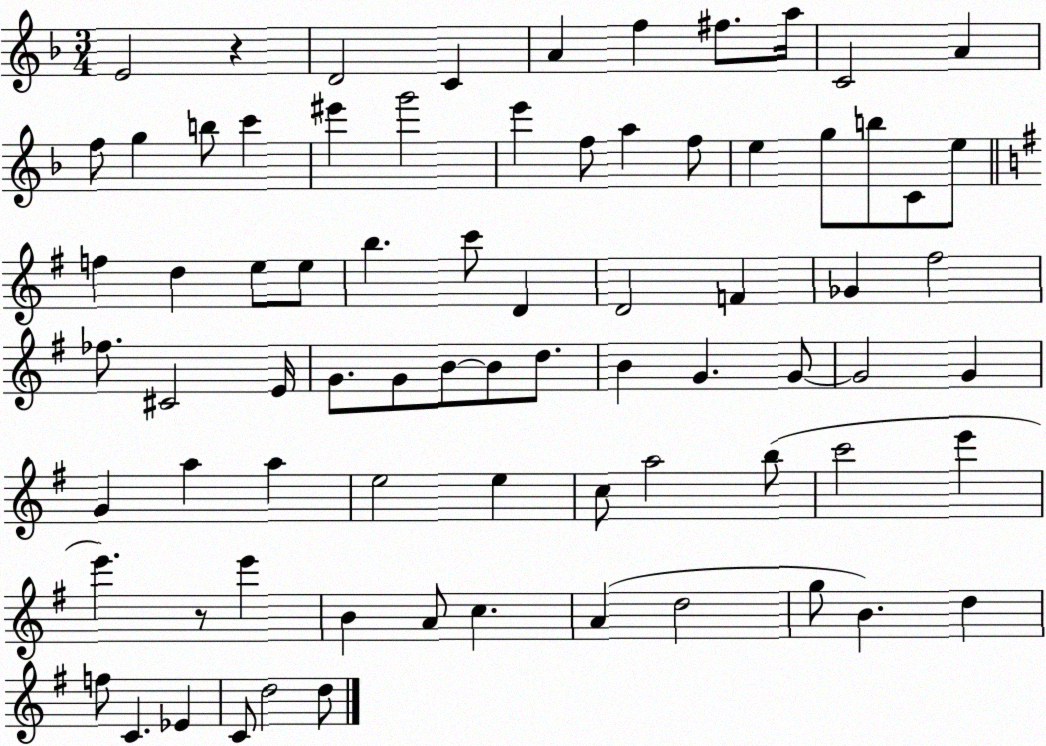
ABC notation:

X:1
T:
M:3/4
L:1/8
K:F
E4 z2 | D4 C2 | A2 f2 ^f3/2 a/2 | C4 A2 |
f g2 =b c'2 | ^e'2 g'4 | e'2 f a2 f | e2 g =b C e ||
K:Em
=f2 d2 e e | b3 c' D2 | D4 =F2 | _G2 f4 |
_f3/2 ^C4 E/2 | G3/2 G B- B d3/2 | B2 G3 G- | G4 G2 |
G2 a2 a2 | e4 e2 | c a4 (b | c'4 e'2 |
e'3) z e'2 | B2 A c3 | (A2 d4 | g B3) d2 |
=f C3 _E2 | C d4 d |]